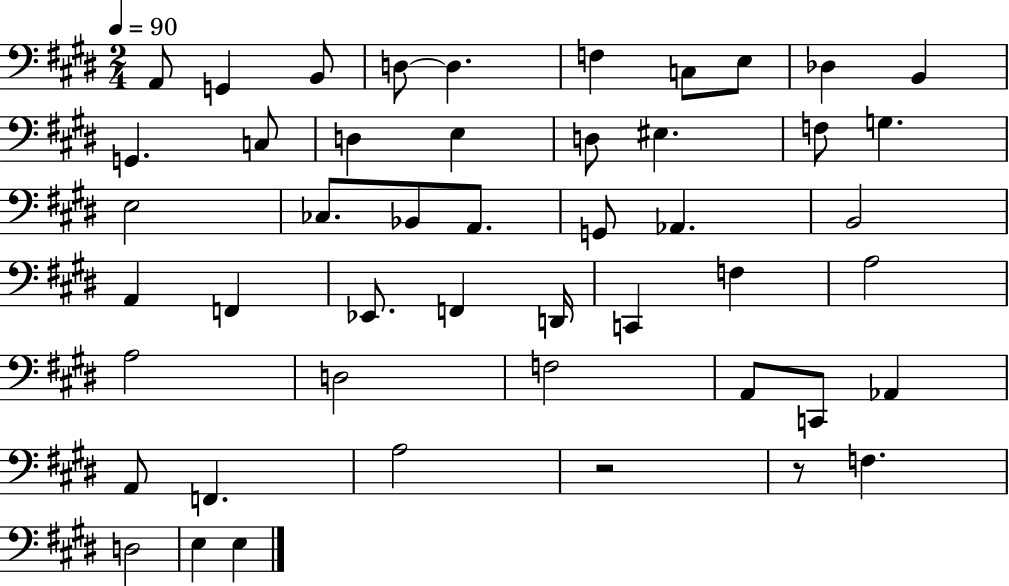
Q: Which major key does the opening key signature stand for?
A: E major